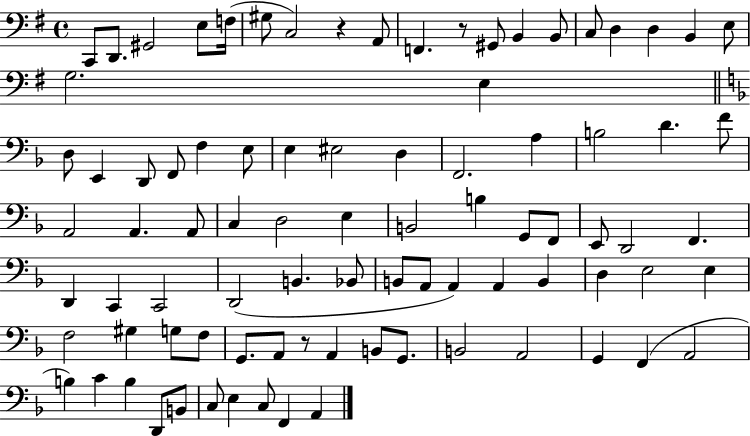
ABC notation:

X:1
T:
M:C
L:1/8
K:G clef=bass
C,, D,,3/2 ^G,,4 E, (=F,/2 | ^G, C,4) z2 A,, | =F,,3 z ^G,, B,,2 B,, | C, D,2 D,2 B,,2 E, |
G,6 E,2 ||
K:F clef=bass
D, E,,2 D,, F,, F,2 E, | E,2 ^E,4 D,2 | F,,6 A,2 | =B,4 D3 F |
A,,4 A,,3 A,, | C,2 D,4 E,2 | =B,,4 =B,2 G,, F,, | E,, D,,4 F,,3 |
D,,2 C,,2 C,,4 | (D,,4 =B,,3 _B,, | =B,, A,, A,,2) A,,2 =B,,2 | D,2 E,4 E,2 |
F,4 ^G,2 =G, F, | G,,3/2 A,, z A,,2 =B,, G,,3/2 | =B,,4 A,,4 | G,,2 (F,,2 A,,4 |
=B,2) C2 =B,2 D,, =B,, | C, E,2 C, F,,2 A,,2 |]